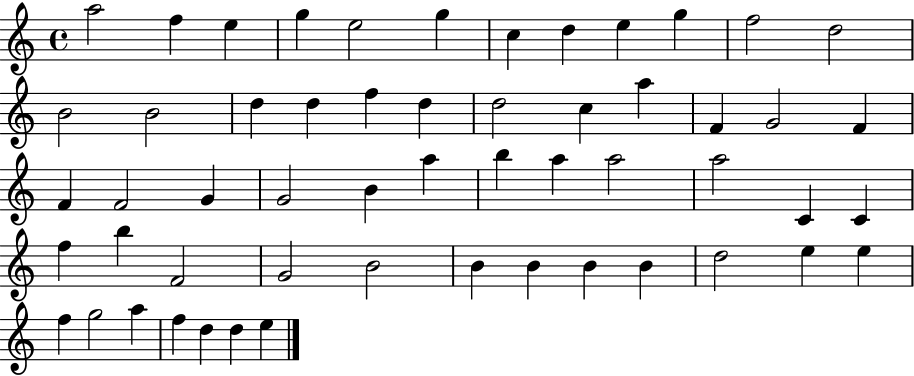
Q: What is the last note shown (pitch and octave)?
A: E5